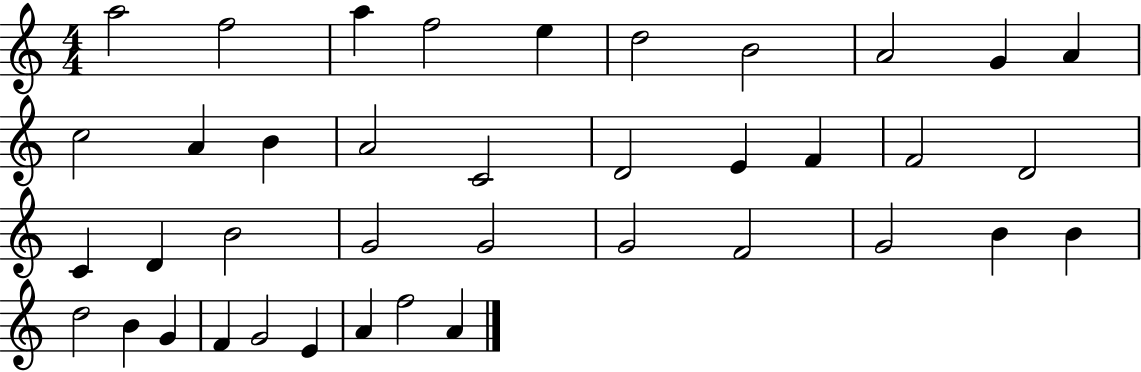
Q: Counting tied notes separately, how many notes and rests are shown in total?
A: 39